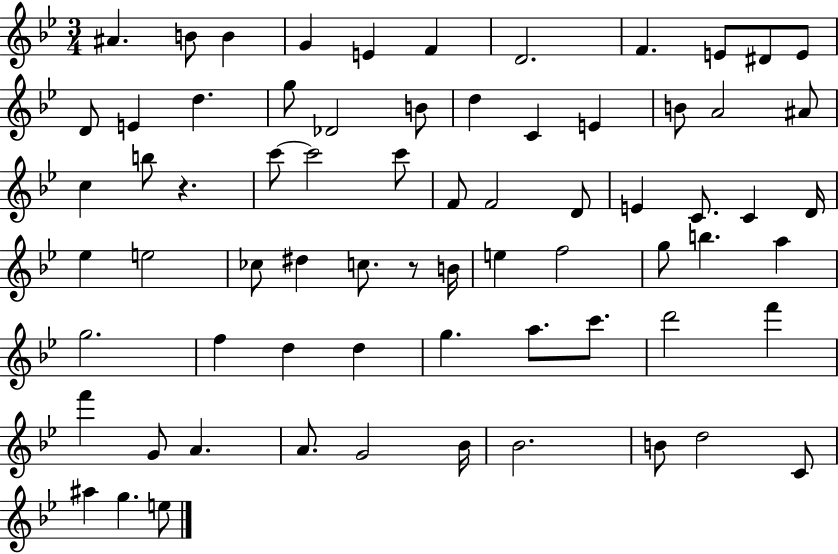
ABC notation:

X:1
T:
M:3/4
L:1/8
K:Bb
^A3 =B =B2 | G2 =E2 F2 | D6 | F3 =E ^D =E |
D =E2 d3 | g _D4 =B | d2 C2 =E2 | =B A4 ^A |
c2 =b z3 | c'- c'4 c' | F F4 D | =E2 C3/2 C2 D/2 |
e2 =e4 | _c ^d2 =c3/2 z =B/2 | =e2 f4 | g =b3 a2 |
g6 | f2 d2 d2 | g3 a3/2 c'3/2 | d'4 f'2 |
f'2 G A3 | A3/2 G4 B/2 | B6 | =B d4 C |
^a2 g3 =e |]